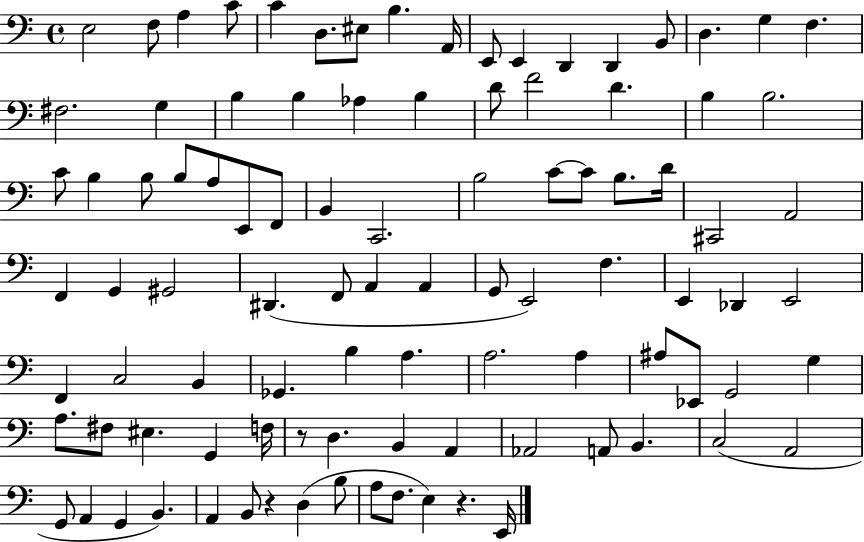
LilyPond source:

{
  \clef bass
  \time 4/4
  \defaultTimeSignature
  \key c \major
  e2 f8 a4 c'8 | c'4 d8. eis8 b4. a,16 | e,8 e,4 d,4 d,4 b,8 | d4. g4 f4. | \break fis2. g4 | b4 b4 aes4 b4 | d'8 f'2 d'4. | b4 b2. | \break c'8 b4 b8 b8 a8 e,8 f,8 | b,4 c,2. | b2 c'8~ c'8 b8. d'16 | cis,2 a,2 | \break f,4 g,4 gis,2 | dis,4.( f,8 a,4 a,4 | g,8 e,2) f4. | e,4 des,4 e,2 | \break f,4 c2 b,4 | ges,4. b4 a4. | a2. a4 | ais8 ees,8 g,2 g4 | \break a8. fis8 eis4. g,4 f16 | r8 d4. b,4 a,4 | aes,2 a,8 b,4. | c2( a,2 | \break g,8 a,4 g,4 b,4.) | a,4 b,8 r4 d4( b8 | a8 f8. e4) r4. e,16 | \bar "|."
}